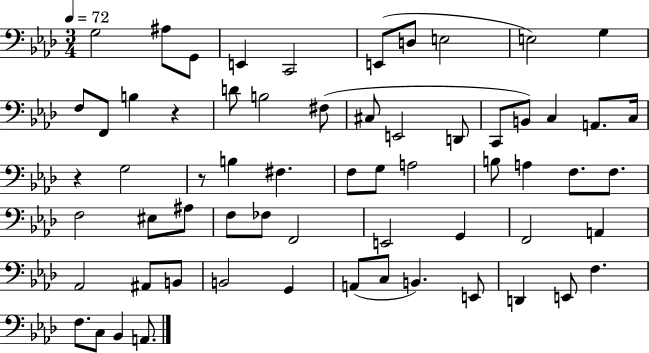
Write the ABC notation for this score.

X:1
T:
M:3/4
L:1/8
Q:1/4=72
K:Ab clef=bass
G,4 ^A, G,, | =E,,2 C,,4 | (=E,, =D, =E,4 | =E,4) G,2 |
F, F,, =B,2 z2 | =D =B,4 (^F, | ^C, =E,,4 =D,, | C,, =B,,) C,2 =A,,3/2 C,/2 |
z2 G,4 | z =B,2 ^F,3 | F, G, =A,4 | =B, =A,2 F,3/2 F,3/2 |
F,4 ^E, ^A, | F, _F, =F,,4 | =E,,4 G,,2 | F,,4 =A,,2 |
A,,4 ^A,, =B,, | =B,,4 G,,2 | (=A,, C, =B,,3) =E,, | =D,,2 =E,, F,3 |
F,3/2 C, B,,2 =A,,3/2 |]